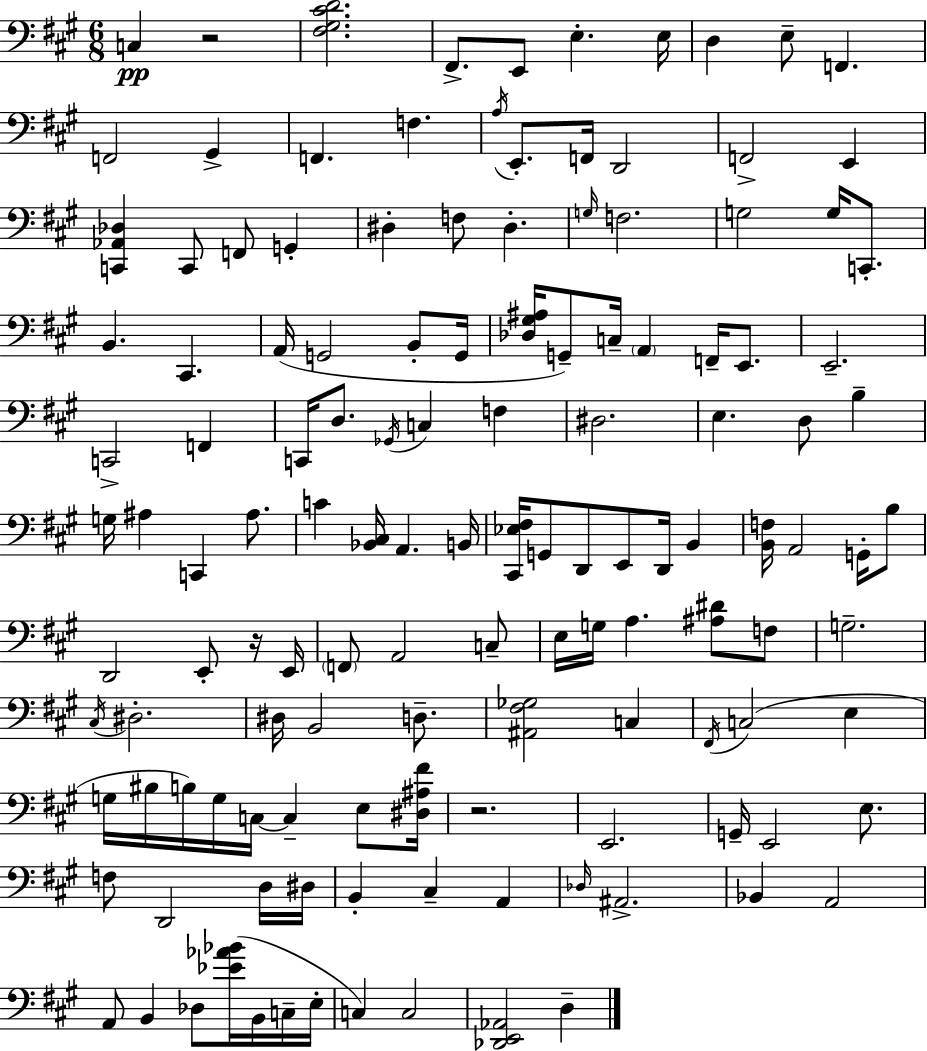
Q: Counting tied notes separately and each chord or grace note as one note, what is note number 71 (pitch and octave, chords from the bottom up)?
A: A2